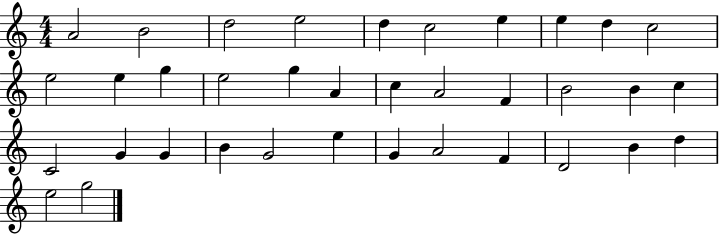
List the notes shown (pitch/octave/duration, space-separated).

A4/h B4/h D5/h E5/h D5/q C5/h E5/q E5/q D5/q C5/h E5/h E5/q G5/q E5/h G5/q A4/q C5/q A4/h F4/q B4/h B4/q C5/q C4/h G4/q G4/q B4/q G4/h E5/q G4/q A4/h F4/q D4/h B4/q D5/q E5/h G5/h